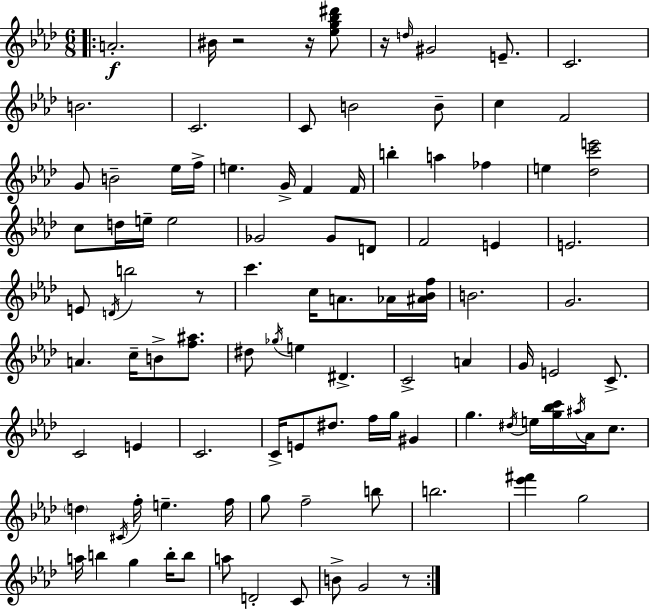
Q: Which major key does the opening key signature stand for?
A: Ab major